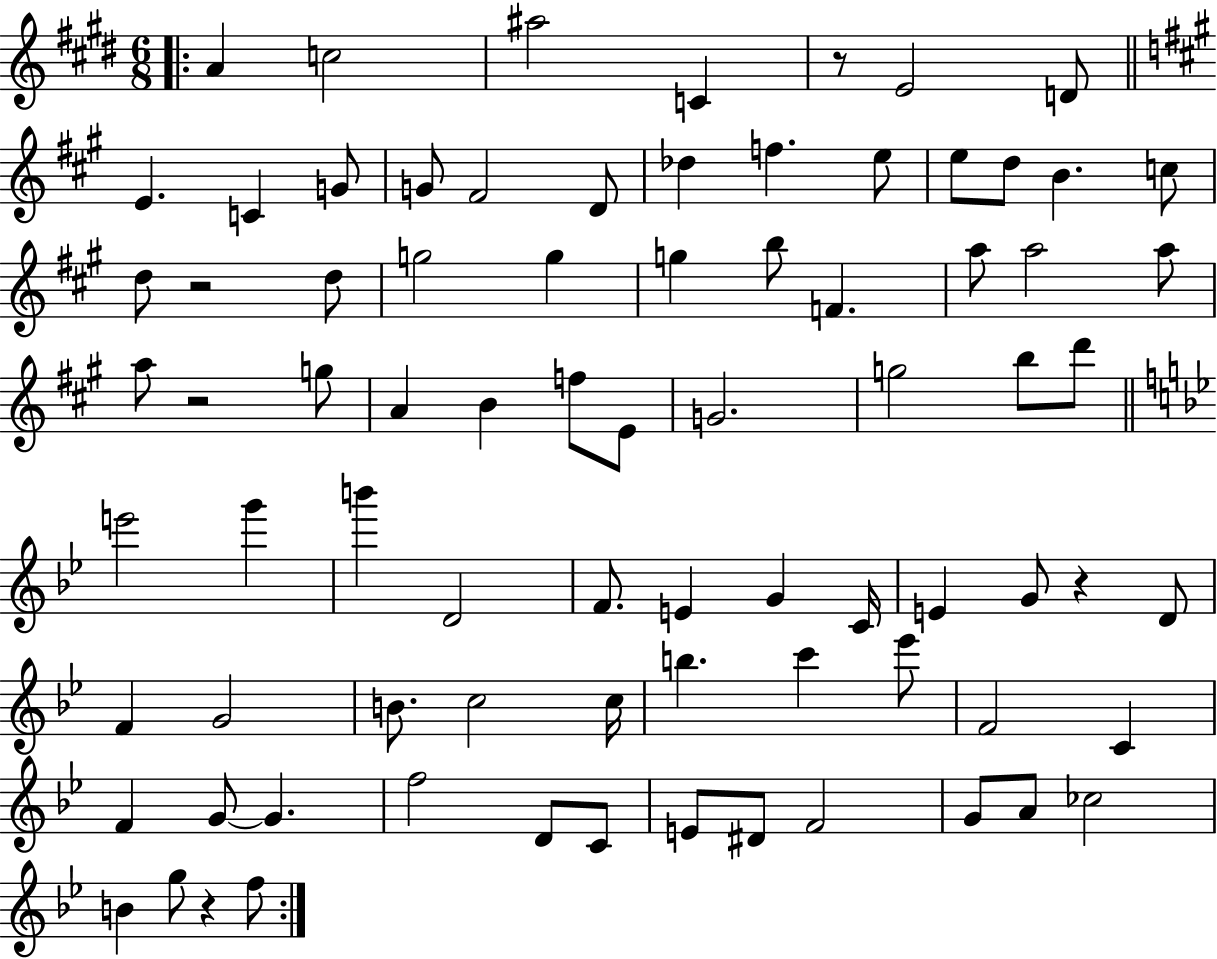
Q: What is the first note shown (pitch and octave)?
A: A4